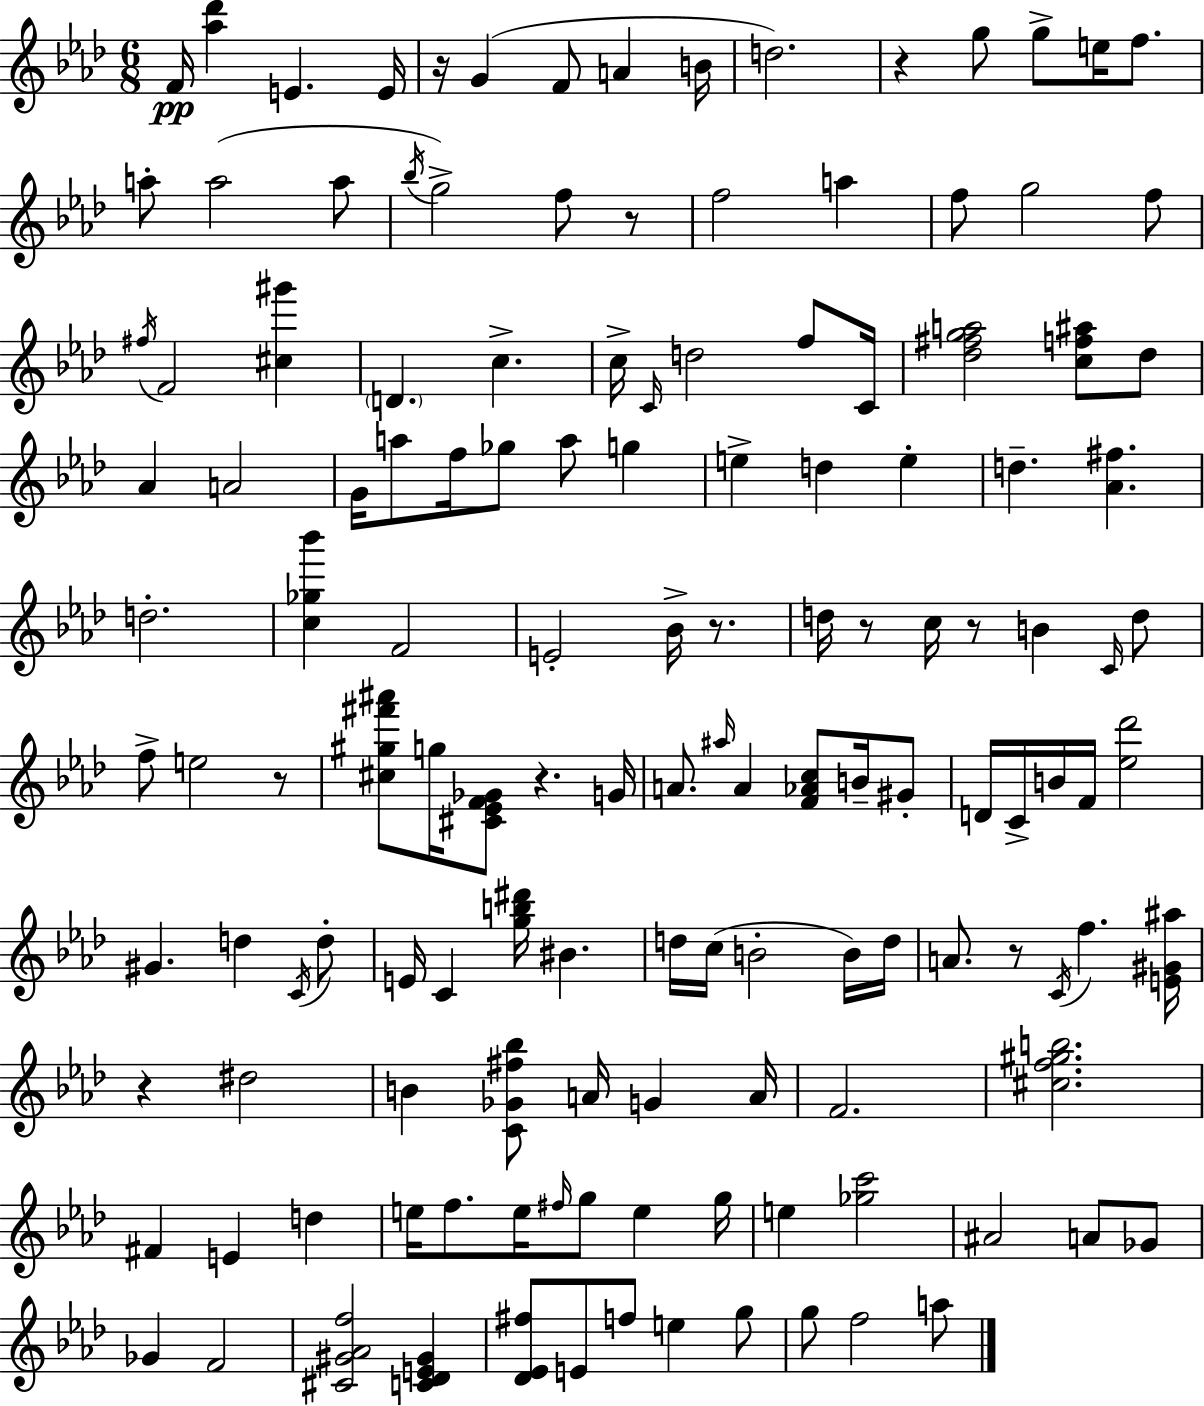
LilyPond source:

{
  \clef treble
  \numericTimeSignature
  \time 6/8
  \key f \minor
  f'16\pp <aes'' des'''>4 e'4. e'16 | r16 g'4( f'8 a'4 b'16 | d''2.) | r4 g''8 g''8-> e''16 f''8. | \break a''8-. a''2( a''8 | \acciaccatura { bes''16 } g''2->) f''8 r8 | f''2 a''4 | f''8 g''2 f''8 | \break \acciaccatura { fis''16 } f'2 <cis'' gis'''>4 | \parenthesize d'4. c''4.-> | c''16-> \grace { c'16 } d''2 f''8 c'16 | <des'' fis'' g'' a''>2 <c'' f'' ais''>8 des''8 | \break aes'4 a'2 | g'16 a''8 f''16 ges''8 a''8 g''4 | e''4-> d''4 e''4-. | d''4.-- <aes' fis''>4. | \break d''2.-. | <c'' ges'' bes'''>4 f'2 | e'2-. bes'16-> r8. | d''16 r8 c''16 r8 b'4 \grace { c'16 } d''8 | \break f''8-> e''2 r8 | <cis'' gis'' fis''' ais'''>8 g''16 <cis' ees' f' ges'>8 r4. g'16 | a'8. \grace { ais''16 } a'4 <f' aes' c''>8 b'16-- gis'8-. | d'16 c'16-> b'16 f'16 <ees'' des'''>2 | \break gis'4. d''4 \acciaccatura { c'16 } d''8-. | e'16 c'4 <g'' b'' dis'''>16 bis'4. | d''16 c''16( b'2-. b'16) d''16 | a'8. r8 \acciaccatura { c'16 } f''4. <e' gis' ais''>16 | \break r4 dis''2 | b'4 <c' ges' fis'' bes''>8 a'16 g'4 a'16 | f'2. | <cis'' f'' gis'' b''>2. | \break fis'4 e'4 d''4 | e''16 f''8. e''16 \grace { fis''16 } g''8 e''4 g''16 | e''4 <ges'' c'''>2 | ais'2 a'8 ges'8 | \break ges'4 f'2 | <cis' gis' aes' f''>2 <c' des' e' gis'>4 | <des' ees' fis''>8 e'8 f''8 e''4 g''8 | g''8 f''2 a''8 | \break \bar "|."
}